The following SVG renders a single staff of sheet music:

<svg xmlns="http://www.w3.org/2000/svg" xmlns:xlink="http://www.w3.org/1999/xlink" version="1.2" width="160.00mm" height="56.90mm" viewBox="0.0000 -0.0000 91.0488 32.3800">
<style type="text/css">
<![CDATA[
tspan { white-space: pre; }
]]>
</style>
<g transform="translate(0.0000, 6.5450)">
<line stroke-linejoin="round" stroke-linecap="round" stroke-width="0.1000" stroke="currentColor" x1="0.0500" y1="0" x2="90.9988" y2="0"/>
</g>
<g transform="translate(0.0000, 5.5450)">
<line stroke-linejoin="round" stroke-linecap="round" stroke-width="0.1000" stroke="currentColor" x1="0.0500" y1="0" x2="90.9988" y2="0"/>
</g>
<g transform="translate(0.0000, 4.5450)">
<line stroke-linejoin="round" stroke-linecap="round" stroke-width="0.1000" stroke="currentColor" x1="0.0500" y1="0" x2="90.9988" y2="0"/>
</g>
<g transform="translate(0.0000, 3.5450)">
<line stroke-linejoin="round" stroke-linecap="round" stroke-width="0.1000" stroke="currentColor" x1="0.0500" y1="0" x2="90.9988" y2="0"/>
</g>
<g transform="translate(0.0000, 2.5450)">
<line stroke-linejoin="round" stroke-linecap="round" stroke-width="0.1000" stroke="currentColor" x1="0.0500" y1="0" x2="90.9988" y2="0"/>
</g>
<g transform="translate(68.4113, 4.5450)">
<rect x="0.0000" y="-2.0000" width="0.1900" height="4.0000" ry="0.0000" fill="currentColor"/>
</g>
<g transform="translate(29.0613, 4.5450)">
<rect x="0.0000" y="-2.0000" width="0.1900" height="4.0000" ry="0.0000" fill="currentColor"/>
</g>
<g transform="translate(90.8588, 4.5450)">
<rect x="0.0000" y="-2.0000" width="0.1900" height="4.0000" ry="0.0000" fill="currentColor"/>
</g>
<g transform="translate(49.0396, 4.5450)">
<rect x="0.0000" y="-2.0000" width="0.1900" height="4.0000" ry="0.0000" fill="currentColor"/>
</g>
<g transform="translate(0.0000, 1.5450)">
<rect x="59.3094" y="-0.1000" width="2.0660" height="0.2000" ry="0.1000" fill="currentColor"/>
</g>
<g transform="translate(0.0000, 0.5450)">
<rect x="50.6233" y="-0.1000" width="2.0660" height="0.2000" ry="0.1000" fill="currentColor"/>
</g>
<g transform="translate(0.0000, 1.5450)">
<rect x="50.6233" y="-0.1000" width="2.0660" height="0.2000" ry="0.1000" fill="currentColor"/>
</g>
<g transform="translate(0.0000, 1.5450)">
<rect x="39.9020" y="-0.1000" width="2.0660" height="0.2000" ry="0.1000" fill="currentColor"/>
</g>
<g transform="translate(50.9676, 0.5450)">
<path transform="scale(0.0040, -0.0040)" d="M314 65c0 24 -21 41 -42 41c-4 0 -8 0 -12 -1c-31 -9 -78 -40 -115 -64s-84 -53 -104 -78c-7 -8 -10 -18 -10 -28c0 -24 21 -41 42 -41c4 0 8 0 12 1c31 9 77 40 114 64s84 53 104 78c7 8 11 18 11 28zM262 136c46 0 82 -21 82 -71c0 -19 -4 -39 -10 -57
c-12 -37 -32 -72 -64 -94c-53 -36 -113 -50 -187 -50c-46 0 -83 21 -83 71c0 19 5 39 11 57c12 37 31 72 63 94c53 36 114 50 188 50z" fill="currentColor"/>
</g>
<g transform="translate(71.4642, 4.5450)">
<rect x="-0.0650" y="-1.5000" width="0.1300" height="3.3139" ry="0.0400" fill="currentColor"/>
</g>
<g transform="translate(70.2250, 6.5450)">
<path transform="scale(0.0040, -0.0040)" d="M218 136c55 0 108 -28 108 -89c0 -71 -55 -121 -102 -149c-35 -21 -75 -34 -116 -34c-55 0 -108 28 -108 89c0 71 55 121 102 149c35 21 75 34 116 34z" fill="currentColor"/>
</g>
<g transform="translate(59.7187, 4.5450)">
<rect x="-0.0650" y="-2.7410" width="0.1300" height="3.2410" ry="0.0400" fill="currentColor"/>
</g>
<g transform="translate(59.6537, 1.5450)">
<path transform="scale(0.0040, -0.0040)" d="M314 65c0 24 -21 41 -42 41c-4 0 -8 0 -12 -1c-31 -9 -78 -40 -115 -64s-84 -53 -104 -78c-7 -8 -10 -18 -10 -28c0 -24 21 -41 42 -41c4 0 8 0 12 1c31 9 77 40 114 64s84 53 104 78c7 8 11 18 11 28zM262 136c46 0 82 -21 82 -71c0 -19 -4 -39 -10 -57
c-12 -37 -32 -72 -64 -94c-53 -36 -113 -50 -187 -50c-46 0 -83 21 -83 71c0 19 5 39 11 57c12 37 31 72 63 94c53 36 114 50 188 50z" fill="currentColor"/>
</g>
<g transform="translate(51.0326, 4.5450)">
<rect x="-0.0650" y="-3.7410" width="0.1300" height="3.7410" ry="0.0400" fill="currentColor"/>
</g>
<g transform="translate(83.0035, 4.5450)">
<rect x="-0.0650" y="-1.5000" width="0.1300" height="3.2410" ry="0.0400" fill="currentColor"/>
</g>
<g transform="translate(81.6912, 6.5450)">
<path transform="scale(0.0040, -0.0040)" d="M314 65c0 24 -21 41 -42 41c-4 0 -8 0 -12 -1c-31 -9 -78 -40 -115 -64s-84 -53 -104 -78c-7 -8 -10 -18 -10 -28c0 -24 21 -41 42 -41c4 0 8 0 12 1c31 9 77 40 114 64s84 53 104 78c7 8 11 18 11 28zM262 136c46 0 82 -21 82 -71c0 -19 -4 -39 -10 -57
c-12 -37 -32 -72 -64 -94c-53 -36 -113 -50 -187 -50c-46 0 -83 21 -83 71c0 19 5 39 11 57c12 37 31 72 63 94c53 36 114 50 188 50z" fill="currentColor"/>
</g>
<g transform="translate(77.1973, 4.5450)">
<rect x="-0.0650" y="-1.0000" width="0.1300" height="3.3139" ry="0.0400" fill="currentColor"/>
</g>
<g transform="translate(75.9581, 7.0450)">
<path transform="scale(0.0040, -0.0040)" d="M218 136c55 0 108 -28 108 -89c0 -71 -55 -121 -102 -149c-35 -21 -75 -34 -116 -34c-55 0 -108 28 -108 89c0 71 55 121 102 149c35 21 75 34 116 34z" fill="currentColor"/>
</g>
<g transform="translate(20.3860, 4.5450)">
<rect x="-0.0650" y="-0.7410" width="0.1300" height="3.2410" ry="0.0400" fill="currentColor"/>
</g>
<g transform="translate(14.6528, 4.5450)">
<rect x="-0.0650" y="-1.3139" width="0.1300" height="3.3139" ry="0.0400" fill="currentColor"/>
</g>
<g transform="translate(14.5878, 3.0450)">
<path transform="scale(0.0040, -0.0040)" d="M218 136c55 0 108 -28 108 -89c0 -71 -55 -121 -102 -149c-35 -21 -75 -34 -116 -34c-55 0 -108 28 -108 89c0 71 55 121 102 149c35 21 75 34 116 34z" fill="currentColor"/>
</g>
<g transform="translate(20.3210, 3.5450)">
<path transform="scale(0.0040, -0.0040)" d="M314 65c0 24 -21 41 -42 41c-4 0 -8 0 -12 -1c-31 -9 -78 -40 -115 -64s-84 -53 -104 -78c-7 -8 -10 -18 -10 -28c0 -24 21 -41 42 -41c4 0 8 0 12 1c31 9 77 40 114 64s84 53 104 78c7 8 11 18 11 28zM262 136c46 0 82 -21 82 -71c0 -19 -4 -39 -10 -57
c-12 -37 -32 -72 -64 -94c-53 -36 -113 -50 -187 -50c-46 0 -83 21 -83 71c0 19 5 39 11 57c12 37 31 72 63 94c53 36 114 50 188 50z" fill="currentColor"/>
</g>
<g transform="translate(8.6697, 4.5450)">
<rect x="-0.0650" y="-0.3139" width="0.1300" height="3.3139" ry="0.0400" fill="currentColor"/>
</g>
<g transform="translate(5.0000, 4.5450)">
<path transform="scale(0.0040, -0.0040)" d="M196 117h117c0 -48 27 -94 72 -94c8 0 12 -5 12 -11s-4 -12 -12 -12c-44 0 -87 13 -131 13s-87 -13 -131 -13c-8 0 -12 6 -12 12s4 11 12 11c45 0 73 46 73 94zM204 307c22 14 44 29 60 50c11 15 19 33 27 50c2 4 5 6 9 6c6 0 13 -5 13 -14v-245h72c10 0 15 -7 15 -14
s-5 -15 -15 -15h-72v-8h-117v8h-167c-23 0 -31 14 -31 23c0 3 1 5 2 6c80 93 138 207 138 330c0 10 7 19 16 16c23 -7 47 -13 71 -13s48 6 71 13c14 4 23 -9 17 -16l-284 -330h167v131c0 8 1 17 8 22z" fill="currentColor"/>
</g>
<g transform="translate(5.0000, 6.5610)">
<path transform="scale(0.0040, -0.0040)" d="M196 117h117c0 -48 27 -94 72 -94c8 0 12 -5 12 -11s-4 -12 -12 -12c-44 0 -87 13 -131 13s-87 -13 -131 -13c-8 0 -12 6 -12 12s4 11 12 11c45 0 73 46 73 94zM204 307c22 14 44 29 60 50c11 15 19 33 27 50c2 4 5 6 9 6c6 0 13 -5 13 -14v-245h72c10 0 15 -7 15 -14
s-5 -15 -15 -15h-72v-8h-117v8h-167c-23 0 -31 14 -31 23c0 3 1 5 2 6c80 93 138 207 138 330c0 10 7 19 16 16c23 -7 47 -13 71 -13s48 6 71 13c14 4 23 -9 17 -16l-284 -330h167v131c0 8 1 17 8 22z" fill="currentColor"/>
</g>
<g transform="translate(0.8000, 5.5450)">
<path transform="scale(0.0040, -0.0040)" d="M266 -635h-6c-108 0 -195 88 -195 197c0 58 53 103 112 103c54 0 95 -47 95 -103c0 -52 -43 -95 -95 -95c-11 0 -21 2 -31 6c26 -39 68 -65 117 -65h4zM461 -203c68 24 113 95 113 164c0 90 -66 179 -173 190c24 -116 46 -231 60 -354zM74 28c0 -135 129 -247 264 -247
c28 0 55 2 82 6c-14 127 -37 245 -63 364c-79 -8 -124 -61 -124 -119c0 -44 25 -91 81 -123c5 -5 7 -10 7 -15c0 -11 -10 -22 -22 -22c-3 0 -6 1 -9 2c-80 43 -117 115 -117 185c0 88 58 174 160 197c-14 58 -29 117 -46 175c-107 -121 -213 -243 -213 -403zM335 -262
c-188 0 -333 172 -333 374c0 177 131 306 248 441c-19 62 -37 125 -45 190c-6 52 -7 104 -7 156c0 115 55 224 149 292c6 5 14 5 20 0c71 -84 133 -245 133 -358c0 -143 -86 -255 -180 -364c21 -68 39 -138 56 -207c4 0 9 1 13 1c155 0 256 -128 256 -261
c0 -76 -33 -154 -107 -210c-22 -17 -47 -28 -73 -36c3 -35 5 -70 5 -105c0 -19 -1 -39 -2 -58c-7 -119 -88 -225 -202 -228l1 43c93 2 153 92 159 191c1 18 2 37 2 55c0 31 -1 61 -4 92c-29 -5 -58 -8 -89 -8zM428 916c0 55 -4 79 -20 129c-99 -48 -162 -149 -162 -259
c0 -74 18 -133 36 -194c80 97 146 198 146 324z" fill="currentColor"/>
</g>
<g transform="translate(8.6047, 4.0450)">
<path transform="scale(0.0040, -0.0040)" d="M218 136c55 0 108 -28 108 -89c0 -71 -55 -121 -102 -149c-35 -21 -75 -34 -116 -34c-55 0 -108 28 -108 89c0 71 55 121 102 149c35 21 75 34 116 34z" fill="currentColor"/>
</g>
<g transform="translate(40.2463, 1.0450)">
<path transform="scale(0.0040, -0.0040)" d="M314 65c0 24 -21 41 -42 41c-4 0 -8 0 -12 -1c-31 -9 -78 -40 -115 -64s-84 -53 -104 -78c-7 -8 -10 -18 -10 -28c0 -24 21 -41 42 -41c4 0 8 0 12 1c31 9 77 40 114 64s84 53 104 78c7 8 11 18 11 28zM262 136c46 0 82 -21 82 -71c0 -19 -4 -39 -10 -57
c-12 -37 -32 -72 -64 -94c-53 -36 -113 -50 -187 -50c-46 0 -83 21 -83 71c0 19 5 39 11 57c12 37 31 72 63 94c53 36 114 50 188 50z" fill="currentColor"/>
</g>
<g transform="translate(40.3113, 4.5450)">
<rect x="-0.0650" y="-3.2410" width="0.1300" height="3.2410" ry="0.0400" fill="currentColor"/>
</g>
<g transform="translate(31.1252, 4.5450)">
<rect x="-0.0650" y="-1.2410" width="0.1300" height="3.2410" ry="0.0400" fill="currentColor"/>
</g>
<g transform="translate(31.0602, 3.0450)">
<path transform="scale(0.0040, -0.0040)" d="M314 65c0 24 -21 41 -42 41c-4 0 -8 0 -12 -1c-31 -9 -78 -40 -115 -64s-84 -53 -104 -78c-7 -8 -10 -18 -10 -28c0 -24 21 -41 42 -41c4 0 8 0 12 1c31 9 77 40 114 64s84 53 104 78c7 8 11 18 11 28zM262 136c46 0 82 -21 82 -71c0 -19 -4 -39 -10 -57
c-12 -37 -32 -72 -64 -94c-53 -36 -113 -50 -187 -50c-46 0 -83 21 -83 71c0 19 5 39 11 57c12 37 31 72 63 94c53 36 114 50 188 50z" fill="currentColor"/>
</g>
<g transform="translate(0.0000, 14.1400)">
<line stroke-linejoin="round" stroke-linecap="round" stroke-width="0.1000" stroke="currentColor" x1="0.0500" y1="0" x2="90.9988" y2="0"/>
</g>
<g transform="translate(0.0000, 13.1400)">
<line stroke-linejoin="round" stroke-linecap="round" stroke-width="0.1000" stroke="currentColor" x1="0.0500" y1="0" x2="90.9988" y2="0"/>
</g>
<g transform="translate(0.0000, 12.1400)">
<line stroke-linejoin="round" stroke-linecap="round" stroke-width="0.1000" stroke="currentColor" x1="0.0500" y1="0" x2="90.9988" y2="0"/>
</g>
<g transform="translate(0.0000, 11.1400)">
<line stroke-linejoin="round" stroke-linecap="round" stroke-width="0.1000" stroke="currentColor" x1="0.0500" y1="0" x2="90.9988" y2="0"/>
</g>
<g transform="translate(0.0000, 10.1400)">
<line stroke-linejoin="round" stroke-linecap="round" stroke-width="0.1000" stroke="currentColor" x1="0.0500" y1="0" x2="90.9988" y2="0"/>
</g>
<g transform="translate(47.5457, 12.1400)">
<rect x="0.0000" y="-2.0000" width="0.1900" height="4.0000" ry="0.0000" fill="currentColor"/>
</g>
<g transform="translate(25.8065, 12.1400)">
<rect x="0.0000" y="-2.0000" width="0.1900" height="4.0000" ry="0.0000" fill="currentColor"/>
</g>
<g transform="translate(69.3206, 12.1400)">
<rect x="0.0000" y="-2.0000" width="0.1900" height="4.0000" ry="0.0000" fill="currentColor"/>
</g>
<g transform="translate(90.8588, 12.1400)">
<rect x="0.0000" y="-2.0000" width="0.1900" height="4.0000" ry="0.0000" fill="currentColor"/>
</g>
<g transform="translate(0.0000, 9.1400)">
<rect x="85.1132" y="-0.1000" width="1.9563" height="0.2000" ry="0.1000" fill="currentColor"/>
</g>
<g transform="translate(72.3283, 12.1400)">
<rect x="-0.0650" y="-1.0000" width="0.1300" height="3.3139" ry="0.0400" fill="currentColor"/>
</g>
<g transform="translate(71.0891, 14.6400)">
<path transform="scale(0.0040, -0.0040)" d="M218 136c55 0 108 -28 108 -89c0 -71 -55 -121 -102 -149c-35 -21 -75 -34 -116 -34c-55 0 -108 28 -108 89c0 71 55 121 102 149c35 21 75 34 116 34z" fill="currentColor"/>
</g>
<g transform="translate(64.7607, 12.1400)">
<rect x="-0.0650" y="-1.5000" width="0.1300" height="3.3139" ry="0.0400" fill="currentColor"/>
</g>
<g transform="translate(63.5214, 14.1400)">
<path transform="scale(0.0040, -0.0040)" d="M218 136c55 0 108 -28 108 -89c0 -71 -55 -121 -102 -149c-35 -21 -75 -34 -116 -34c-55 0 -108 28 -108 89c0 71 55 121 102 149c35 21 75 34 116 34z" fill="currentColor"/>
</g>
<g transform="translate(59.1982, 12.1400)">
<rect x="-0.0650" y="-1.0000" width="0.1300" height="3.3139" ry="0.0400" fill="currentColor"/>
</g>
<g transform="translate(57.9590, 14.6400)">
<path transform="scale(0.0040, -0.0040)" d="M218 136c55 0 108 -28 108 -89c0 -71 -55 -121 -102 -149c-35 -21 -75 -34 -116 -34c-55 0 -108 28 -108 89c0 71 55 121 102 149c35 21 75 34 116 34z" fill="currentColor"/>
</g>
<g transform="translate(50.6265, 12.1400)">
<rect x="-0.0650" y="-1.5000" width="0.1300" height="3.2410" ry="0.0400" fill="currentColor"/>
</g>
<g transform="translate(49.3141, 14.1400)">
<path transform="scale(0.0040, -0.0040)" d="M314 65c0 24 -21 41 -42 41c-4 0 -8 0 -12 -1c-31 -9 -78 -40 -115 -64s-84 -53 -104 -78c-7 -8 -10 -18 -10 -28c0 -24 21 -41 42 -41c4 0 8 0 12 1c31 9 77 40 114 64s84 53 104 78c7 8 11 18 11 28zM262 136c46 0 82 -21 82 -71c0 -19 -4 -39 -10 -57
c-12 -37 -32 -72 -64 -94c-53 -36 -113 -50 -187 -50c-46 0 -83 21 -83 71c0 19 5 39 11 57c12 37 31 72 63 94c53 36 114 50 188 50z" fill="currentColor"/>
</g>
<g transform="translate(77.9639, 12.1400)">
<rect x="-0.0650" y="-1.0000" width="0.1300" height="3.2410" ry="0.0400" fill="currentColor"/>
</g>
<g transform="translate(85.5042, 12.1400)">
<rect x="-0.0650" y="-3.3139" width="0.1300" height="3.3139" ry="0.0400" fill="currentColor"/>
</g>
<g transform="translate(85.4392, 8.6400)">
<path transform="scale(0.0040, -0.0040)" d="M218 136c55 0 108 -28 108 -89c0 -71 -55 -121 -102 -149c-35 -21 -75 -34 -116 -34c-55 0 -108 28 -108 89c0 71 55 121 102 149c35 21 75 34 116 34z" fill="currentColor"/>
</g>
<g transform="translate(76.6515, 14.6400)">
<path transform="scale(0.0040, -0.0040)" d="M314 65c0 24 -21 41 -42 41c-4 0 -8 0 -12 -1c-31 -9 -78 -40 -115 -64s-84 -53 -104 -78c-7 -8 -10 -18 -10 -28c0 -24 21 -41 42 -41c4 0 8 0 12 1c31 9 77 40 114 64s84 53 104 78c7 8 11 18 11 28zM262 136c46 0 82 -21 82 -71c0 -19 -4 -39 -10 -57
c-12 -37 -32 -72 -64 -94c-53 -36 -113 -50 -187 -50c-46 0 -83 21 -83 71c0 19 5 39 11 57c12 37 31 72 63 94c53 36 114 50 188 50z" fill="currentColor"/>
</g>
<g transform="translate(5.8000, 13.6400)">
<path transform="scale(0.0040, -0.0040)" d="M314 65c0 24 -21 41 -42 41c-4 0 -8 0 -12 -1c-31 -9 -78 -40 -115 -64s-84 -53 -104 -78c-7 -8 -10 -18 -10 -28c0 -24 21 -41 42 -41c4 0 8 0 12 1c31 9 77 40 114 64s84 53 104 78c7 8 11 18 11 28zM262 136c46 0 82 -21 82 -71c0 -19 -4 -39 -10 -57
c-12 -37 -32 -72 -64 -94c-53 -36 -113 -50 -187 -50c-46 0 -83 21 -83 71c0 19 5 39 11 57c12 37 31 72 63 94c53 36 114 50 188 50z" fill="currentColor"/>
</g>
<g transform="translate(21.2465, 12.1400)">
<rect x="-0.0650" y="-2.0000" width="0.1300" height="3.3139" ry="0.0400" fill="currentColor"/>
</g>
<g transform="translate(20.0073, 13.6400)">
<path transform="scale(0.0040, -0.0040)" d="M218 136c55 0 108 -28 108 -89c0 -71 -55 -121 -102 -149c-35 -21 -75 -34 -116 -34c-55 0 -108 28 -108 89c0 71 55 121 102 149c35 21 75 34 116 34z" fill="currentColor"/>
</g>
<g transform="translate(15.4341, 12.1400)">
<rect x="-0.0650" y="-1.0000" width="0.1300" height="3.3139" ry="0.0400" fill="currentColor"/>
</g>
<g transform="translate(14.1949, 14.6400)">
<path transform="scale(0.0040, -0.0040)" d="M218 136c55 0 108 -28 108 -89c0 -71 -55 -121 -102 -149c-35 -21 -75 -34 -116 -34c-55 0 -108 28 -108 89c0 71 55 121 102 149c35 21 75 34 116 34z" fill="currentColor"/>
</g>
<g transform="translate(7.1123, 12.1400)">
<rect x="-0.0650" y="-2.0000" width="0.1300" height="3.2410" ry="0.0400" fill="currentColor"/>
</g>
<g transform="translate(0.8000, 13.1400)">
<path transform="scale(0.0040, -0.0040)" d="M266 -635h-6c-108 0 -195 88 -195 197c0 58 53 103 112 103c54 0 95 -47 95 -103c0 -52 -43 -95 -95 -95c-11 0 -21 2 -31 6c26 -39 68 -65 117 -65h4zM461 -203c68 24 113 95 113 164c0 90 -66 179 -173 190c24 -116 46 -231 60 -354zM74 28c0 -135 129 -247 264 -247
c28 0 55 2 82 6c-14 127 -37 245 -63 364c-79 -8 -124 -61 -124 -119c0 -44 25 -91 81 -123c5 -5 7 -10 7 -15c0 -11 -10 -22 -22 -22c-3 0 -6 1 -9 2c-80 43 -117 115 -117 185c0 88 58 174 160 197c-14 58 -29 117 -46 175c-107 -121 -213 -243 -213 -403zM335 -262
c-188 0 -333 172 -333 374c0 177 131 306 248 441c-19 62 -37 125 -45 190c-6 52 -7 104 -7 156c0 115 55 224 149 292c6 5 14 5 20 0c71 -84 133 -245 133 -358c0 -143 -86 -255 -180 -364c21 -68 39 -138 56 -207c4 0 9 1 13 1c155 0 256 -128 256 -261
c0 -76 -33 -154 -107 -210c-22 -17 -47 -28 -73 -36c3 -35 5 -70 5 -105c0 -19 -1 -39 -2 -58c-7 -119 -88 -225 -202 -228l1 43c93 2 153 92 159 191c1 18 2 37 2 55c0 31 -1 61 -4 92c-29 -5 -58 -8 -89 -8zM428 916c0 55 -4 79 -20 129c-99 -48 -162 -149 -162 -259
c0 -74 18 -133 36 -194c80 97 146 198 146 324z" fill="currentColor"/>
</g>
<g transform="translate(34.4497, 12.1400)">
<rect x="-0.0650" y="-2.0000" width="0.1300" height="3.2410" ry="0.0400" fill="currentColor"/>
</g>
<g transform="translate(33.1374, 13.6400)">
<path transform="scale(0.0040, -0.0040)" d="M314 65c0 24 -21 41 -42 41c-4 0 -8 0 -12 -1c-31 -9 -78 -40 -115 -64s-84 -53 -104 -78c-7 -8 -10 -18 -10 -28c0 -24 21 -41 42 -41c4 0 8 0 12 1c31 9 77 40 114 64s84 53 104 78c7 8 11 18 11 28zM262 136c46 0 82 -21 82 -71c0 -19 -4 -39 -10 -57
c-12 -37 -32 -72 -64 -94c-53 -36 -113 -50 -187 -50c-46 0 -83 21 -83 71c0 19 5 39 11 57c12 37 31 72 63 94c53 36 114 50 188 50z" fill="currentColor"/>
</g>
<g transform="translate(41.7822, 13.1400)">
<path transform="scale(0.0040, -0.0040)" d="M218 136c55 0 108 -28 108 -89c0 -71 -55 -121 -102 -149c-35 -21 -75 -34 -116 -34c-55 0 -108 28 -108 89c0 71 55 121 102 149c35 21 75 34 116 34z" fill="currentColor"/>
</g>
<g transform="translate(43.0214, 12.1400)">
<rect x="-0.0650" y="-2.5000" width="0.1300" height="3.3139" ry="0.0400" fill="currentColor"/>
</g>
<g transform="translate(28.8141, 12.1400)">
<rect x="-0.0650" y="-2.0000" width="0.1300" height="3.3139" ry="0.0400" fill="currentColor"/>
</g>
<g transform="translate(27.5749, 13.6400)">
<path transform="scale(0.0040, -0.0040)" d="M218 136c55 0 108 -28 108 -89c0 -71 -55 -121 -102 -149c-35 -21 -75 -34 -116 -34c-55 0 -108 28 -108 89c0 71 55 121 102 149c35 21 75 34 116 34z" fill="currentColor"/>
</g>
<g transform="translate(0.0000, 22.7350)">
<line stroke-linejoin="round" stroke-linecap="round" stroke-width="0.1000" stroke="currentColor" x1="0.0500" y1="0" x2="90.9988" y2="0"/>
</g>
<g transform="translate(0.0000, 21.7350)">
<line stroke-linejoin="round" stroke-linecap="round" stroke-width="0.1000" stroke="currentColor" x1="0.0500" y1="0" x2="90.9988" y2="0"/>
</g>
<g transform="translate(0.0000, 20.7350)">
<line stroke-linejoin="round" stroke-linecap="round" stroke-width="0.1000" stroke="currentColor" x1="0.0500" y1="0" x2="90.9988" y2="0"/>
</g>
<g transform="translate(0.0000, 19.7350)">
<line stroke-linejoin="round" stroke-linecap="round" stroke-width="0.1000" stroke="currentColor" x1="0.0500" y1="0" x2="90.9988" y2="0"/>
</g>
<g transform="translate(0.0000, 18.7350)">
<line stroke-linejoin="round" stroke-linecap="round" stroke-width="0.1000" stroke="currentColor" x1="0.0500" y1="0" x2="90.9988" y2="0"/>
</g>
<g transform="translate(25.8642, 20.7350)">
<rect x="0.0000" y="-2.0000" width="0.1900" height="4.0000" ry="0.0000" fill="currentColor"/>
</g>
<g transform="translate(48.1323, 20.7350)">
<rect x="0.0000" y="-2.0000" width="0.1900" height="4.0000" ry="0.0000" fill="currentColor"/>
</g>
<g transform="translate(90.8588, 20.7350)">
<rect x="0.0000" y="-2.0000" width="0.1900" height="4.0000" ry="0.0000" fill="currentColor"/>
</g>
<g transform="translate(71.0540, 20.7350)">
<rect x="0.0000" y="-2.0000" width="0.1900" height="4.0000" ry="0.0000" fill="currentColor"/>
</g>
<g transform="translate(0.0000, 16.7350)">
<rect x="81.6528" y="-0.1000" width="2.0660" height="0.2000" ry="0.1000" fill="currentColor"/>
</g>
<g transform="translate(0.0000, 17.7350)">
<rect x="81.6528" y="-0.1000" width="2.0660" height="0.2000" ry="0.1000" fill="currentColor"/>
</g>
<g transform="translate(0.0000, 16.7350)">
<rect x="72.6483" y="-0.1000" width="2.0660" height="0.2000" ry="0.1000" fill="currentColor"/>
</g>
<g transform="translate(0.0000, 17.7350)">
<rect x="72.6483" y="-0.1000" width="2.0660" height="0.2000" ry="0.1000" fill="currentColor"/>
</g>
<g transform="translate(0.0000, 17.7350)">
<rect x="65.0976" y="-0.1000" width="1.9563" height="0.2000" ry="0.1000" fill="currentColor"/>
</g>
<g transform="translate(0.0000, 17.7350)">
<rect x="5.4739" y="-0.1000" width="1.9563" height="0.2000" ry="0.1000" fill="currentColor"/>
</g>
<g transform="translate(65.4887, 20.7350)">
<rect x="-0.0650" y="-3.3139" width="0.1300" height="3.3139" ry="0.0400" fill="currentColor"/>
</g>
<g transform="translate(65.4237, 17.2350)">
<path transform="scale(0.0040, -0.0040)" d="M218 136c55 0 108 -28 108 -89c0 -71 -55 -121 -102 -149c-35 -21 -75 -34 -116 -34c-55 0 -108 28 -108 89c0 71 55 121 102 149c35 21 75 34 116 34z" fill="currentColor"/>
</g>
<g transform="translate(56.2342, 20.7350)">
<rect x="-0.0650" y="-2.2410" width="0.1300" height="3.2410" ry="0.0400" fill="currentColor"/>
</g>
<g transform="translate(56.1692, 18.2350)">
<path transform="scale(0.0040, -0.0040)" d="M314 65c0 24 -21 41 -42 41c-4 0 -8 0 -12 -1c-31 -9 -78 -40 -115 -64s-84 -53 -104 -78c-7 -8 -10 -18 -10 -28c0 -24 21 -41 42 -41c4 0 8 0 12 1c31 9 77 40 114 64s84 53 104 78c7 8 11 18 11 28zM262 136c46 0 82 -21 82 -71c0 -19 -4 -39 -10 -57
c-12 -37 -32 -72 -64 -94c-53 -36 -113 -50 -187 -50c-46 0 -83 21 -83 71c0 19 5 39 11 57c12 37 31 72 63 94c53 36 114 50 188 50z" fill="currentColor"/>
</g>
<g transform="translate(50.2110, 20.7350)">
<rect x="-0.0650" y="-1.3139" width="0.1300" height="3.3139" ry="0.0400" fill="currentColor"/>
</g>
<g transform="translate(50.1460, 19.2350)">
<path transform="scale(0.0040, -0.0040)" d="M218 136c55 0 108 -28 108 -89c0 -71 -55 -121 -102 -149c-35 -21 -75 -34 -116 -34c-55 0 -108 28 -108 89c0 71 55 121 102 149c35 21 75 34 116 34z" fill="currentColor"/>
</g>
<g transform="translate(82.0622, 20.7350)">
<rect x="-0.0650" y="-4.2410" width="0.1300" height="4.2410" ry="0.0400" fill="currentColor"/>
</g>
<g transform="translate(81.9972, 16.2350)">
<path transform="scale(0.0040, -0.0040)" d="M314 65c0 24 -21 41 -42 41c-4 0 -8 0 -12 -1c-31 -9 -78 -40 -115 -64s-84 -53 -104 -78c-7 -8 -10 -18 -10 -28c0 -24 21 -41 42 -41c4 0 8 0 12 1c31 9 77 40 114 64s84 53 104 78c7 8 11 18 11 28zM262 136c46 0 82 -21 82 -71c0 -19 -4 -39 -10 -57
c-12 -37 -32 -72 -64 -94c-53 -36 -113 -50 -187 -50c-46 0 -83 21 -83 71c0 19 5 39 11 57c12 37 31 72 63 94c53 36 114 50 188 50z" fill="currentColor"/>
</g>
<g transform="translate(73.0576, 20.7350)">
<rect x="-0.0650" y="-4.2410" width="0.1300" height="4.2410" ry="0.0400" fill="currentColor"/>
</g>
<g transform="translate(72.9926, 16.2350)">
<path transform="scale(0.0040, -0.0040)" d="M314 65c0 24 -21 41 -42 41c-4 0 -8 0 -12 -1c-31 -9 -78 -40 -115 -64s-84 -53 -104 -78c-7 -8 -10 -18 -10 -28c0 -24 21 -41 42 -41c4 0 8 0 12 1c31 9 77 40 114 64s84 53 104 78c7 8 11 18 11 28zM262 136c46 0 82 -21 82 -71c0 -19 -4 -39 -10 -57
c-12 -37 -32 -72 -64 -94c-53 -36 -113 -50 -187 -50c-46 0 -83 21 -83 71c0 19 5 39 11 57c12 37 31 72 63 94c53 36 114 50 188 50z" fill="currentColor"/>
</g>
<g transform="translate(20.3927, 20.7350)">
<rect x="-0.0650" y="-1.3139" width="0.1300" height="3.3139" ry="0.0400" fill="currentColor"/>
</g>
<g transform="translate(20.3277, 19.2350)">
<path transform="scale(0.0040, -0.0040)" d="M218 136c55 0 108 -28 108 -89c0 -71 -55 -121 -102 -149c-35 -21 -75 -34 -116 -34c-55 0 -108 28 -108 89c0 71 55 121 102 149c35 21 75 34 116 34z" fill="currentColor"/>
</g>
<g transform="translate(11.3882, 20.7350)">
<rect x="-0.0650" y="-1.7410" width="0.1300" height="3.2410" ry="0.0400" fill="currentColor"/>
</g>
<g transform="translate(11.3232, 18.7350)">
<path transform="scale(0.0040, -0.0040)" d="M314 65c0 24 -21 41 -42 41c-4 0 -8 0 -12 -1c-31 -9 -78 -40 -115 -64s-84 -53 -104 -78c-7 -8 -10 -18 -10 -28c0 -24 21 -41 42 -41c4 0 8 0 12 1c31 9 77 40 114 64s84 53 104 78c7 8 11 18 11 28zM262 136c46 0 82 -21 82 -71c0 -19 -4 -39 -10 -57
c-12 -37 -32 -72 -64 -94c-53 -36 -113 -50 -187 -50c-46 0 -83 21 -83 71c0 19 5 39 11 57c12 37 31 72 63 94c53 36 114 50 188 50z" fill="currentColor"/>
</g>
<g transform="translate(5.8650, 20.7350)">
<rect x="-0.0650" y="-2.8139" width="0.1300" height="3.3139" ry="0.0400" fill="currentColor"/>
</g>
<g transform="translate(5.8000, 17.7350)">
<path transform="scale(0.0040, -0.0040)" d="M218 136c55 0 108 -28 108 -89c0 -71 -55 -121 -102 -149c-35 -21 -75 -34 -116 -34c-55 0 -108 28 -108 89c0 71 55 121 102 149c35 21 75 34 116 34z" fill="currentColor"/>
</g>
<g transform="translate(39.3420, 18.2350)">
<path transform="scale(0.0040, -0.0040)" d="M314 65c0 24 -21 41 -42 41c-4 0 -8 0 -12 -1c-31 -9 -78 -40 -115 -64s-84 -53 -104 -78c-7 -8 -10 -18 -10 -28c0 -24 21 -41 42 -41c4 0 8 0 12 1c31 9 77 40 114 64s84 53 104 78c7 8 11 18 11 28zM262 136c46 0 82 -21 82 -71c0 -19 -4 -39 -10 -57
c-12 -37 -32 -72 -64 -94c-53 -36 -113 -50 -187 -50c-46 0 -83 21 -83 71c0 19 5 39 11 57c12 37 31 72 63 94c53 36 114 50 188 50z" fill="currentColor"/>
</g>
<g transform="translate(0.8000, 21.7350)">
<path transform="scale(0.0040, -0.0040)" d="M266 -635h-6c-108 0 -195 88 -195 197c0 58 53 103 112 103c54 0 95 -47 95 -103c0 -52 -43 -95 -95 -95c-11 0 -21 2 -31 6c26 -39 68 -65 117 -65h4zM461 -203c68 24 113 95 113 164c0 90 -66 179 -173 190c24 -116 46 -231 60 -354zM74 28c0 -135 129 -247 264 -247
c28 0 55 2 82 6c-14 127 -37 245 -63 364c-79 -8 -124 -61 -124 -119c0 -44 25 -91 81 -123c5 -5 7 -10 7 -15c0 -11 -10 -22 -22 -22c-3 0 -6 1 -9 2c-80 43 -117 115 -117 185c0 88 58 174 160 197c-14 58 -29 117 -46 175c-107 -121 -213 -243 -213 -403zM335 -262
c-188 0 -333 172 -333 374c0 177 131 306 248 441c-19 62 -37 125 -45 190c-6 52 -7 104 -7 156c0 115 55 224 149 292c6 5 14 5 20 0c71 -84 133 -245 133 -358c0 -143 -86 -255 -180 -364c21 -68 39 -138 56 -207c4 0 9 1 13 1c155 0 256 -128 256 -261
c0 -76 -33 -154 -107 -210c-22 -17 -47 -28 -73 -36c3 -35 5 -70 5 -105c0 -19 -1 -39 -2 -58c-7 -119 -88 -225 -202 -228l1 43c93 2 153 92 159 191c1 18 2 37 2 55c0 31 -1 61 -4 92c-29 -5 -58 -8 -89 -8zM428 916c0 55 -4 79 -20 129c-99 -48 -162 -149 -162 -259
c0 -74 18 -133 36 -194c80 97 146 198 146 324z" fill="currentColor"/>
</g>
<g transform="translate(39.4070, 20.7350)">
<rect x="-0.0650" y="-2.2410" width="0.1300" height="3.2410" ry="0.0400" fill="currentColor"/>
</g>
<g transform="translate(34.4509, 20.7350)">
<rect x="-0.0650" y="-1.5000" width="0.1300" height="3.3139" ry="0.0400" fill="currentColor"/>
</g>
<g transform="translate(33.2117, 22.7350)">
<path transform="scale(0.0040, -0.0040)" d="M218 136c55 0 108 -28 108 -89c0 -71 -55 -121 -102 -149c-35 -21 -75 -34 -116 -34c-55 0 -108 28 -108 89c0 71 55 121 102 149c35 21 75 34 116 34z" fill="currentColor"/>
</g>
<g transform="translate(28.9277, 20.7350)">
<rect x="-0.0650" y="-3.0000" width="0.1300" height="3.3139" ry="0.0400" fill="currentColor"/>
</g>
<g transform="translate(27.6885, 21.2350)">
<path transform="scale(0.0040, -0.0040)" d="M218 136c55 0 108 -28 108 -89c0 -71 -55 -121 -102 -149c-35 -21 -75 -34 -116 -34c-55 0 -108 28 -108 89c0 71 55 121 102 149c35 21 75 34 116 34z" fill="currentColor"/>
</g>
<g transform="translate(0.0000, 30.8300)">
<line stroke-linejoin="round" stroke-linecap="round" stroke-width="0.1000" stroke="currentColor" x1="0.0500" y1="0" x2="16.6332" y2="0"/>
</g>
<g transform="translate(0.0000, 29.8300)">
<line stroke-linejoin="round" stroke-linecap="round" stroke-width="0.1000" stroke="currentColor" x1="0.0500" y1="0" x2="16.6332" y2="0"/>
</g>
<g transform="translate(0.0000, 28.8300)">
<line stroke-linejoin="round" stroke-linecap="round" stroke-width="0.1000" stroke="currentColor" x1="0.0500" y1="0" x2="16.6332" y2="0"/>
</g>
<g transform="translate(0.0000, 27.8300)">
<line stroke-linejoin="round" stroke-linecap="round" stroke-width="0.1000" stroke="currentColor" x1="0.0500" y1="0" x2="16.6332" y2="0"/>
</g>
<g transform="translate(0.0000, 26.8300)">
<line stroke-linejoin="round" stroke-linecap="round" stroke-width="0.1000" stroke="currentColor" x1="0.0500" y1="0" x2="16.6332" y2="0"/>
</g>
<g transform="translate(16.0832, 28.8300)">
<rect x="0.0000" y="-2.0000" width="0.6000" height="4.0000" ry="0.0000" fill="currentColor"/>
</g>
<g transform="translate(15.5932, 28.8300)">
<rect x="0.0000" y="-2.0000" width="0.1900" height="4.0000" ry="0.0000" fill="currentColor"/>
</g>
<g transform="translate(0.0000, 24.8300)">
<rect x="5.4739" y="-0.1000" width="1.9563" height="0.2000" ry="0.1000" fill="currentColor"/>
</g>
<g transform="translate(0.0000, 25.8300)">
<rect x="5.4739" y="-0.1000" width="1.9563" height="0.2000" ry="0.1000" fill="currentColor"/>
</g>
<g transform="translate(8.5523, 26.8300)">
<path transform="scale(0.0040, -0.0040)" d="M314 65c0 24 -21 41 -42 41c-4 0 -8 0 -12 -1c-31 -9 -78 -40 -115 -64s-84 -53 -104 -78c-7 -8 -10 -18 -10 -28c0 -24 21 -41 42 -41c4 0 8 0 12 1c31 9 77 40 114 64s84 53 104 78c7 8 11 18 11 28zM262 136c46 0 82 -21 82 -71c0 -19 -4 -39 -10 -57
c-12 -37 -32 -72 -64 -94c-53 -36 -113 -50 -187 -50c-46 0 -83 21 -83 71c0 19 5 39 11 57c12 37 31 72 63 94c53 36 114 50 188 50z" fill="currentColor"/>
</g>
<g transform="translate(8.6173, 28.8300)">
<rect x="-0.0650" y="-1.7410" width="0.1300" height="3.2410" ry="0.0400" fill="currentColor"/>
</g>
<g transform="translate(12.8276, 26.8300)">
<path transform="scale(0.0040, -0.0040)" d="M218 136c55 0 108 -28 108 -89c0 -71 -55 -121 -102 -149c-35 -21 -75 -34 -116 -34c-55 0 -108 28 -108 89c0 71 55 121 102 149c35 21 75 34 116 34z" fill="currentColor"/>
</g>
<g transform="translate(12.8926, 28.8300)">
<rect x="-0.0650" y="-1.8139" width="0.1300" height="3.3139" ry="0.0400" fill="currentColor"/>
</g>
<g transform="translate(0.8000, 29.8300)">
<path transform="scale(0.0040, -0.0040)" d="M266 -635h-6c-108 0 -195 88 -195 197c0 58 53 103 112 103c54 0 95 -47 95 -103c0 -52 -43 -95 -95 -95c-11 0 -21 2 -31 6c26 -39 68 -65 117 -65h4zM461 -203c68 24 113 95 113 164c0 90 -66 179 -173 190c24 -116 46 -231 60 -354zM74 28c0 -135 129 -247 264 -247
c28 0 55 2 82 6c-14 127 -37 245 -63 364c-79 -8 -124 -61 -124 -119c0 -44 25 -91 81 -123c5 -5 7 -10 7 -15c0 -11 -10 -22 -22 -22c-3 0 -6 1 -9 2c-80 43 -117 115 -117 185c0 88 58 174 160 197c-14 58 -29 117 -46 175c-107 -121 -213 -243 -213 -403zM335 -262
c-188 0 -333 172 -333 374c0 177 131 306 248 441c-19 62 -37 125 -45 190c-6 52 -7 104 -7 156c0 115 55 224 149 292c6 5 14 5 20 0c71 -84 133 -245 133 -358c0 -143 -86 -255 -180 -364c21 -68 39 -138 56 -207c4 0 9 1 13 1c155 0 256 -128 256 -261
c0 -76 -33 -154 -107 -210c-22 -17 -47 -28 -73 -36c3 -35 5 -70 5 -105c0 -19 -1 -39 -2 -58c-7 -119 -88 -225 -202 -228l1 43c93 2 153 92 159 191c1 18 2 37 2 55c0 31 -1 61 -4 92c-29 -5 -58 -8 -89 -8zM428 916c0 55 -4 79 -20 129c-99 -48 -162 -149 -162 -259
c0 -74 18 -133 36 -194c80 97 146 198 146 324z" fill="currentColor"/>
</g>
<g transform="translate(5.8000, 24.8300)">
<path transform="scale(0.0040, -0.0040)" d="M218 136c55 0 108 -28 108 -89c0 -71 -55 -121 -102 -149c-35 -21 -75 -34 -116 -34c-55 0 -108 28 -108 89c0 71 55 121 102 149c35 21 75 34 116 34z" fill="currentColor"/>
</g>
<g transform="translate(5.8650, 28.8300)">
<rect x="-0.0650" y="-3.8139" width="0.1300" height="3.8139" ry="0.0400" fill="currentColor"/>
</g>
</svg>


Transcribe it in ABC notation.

X:1
T:
M:4/4
L:1/8
K:C
c2 e2 d4 | e4 b4 | c'4 a4 | E2 D2 E4 |
F4 D2 F2 | F2 F4 G2 | E4 D2 E2 | D2 D4 b2 |
a2 f4 e2 | A2 E2 g4 | e2 g4 b2 | d'4 d'4 |
c'2 f4 f2 |]